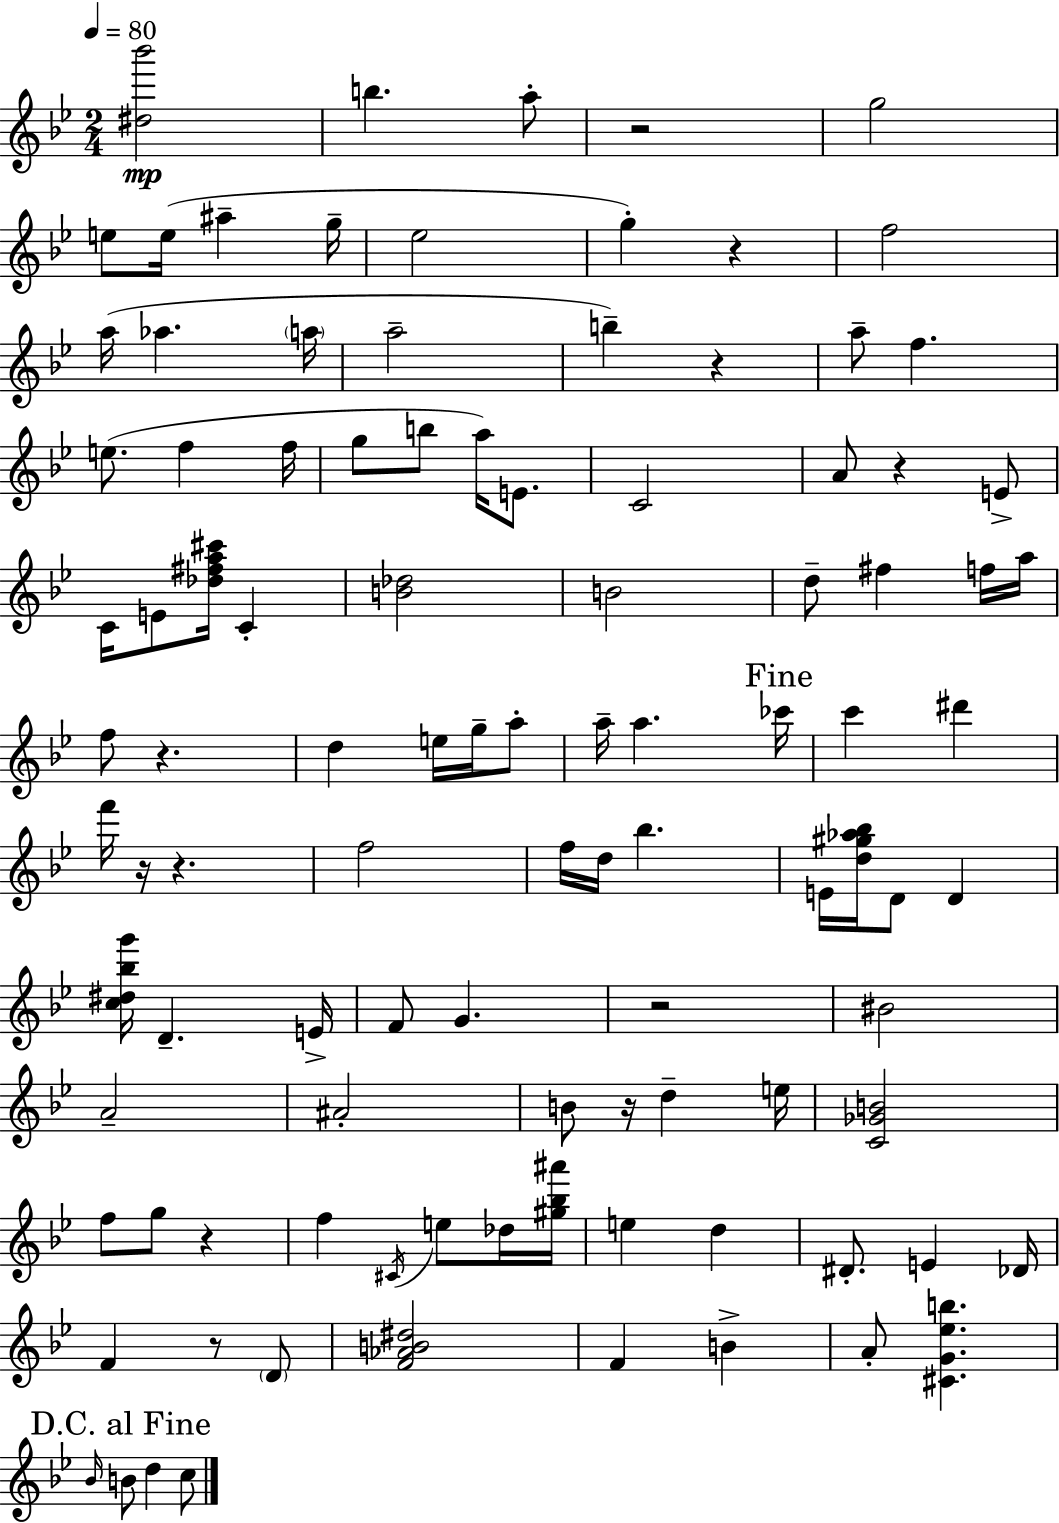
[D#5,Bb6]/h B5/q. A5/e R/h G5/h E5/e E5/s A#5/q G5/s Eb5/h G5/q R/q F5/h A5/s Ab5/q. A5/s A5/h B5/q R/q A5/e F5/q. E5/e. F5/q F5/s G5/e B5/e A5/s E4/e. C4/h A4/e R/q E4/e C4/s E4/e [Db5,F#5,A5,C#6]/s C4/q [B4,Db5]/h B4/h D5/e F#5/q F5/s A5/s F5/e R/q. D5/q E5/s G5/s A5/e A5/s A5/q. Cb6/s C6/q D#6/q F6/s R/s R/q. F5/h F5/s D5/s Bb5/q. E4/s [D5,G#5,Ab5,Bb5]/s D4/e D4/q [C5,D#5,Bb5,G6]/s D4/q. E4/s F4/e G4/q. R/h B#4/h A4/h A#4/h B4/e R/s D5/q E5/s [C4,Gb4,B4]/h F5/e G5/e R/q F5/q {C#4/s} E5/e Db5/s [G#5,Bb5,A#6]/s E5/q D5/q D#4/e. E4/q Db4/s F4/q R/e D4/e [F4,Ab4,B4,D#5]/h F4/q B4/q A4/e [C#4,G4,Eb5,B5]/q. {Bb4/s} B4/e D5/q C5/e